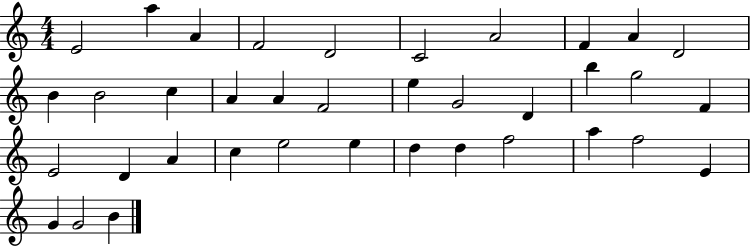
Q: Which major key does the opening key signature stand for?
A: C major